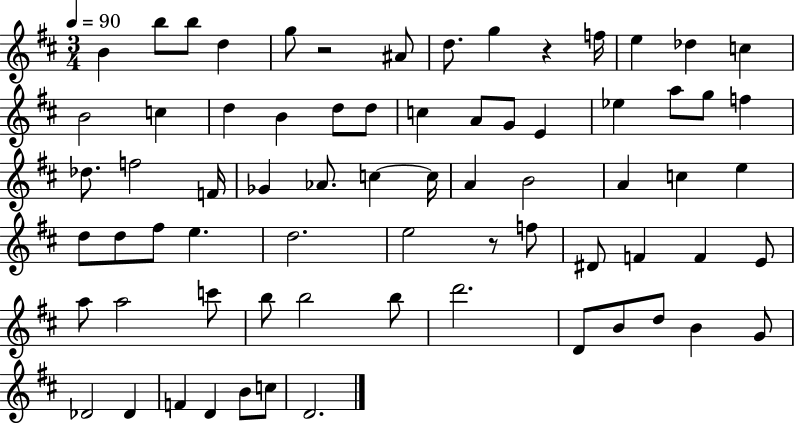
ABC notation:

X:1
T:
M:3/4
L:1/8
Q:1/4=90
K:D
B2 b b d2 | g z4 ^A | d3/2 g2 z2 =f/2 | e2 _d2 =c2 |
B4 =c2 | d2 B2 d d | =c2 A G E2 | _e2 a g =f2 |
_d3/2 =f4 =F/2 | _G2 _A3/2 =c2- =c/2 | A2 B4 | A2 =c2 e2 |
d d f e3 | d6 | e4 z =f | ^D =F2 =F2 E |
a a4 =c' | b b4 b | d'6 | D B d B2 G |
_D4 _D2 | =F2 D2 B =c | D6 |]